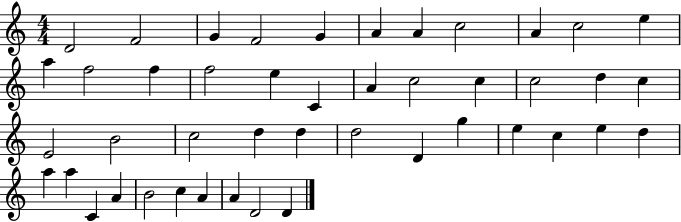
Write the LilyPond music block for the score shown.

{
  \clef treble
  \numericTimeSignature
  \time 4/4
  \key c \major
  d'2 f'2 | g'4 f'2 g'4 | a'4 a'4 c''2 | a'4 c''2 e''4 | \break a''4 f''2 f''4 | f''2 e''4 c'4 | a'4 c''2 c''4 | c''2 d''4 c''4 | \break e'2 b'2 | c''2 d''4 d''4 | d''2 d'4 g''4 | e''4 c''4 e''4 d''4 | \break a''4 a''4 c'4 a'4 | b'2 c''4 a'4 | a'4 d'2 d'4 | \bar "|."
}